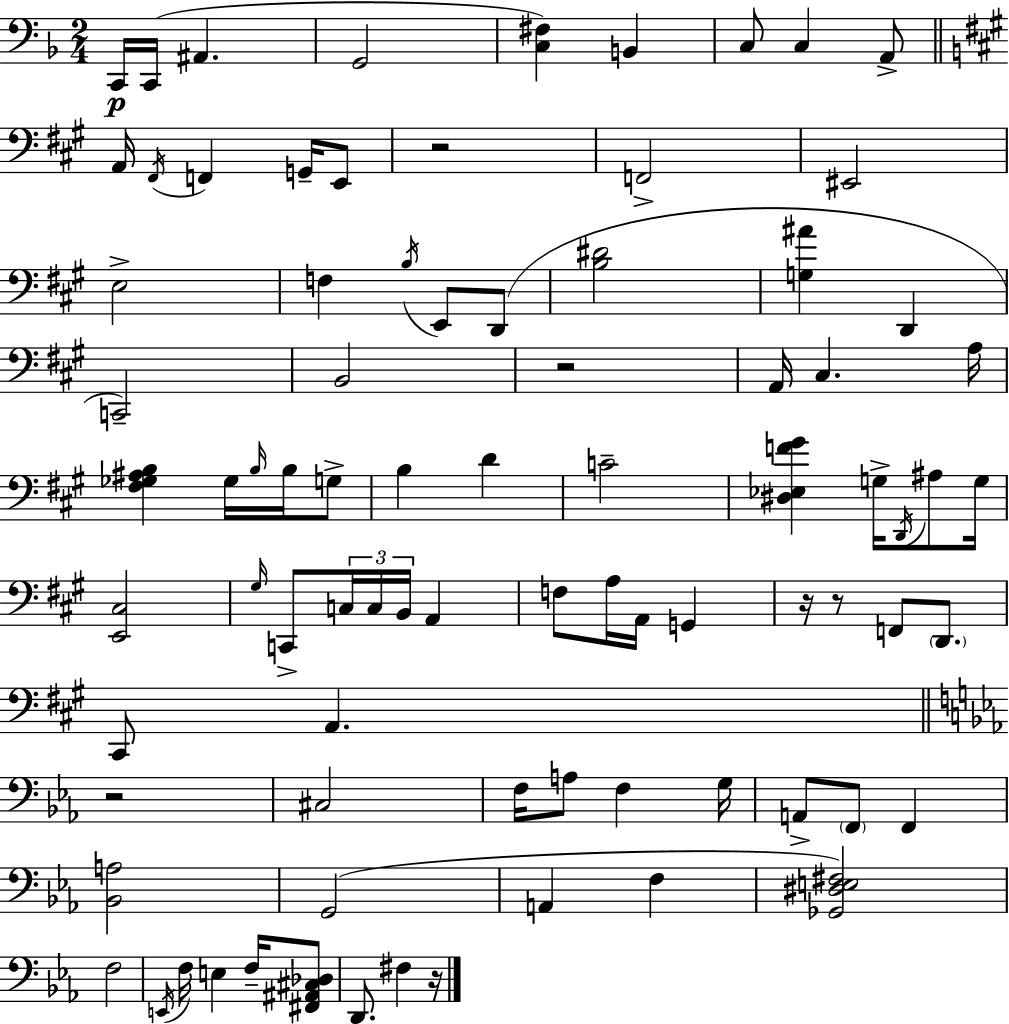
{
  \clef bass
  \numericTimeSignature
  \time 2/4
  \key d \minor
  c,16\p c,16( ais,4. | g,2 | <c fis>4) b,4 | c8 c4 a,8-> | \break \bar "||" \break \key a \major a,16 \acciaccatura { fis,16 } f,4 g,16-- e,8 | r2 | f,2-> | eis,2 | \break e2-> | f4 \acciaccatura { b16 } e,8 d,8( | <b dis'>2 | <g ais'>4 d,4 | \break c,2--) | b,2 | r2 | a,16 cis4. a16 | \break <fis ges ais b>4 ges16 \grace { b16 } b16 g8-> | b4 d'4 | c'2-- | <dis ees f' gis'>4 g16-> \acciaccatura { d,16 } ais8 g16 | \break <e, cis>2 | \grace { gis16 } c,8-> \tuplet 3/2 { c16 c16 b,16 } a,4 | f8 a16 a,16 g,4 | r16 r8 f,8 \parenthesize d,8. | \break cis,8 a,4. | \bar "||" \break \key ees \major r2 | cis2 | f16 a8 f4 g16 | a,8-> \parenthesize f,8 f,4 | \break <bes, a>2 | g,2( | a,4 f4 | <ges, dis e fis>2) | \break f2 | \acciaccatura { e,16 } f16 e4 f16-- <fis, ais, cis des>8 | d,8. fis4 r16 | \bar "|."
}